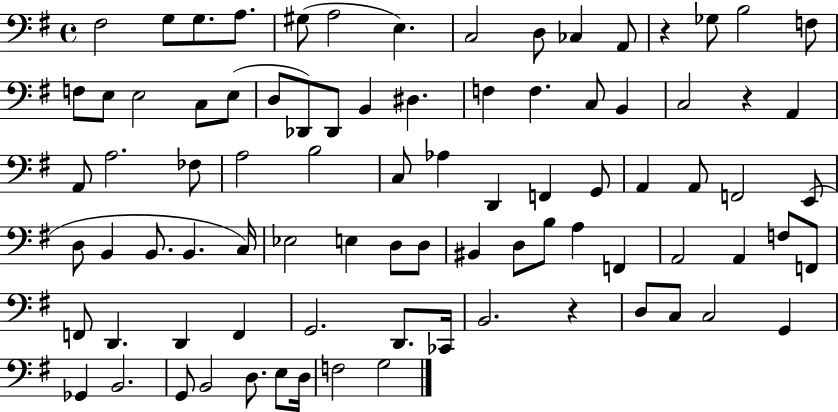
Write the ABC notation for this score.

X:1
T:
M:C
L:1/8
K:G clef=bass
F,4 G, G,3/2 A,3/2 | (^G, A,4 E,3) | C,4 D, _C,2 A,, | z2 _G, B,4 =F, |
=F, E, E,4 C, (E, | D, _D,,) _D,, B,,2 ^D,3 | =F,2 =F,3 C, B,,2 | C,4 z2 A,,2 |
A,, A,6 _F, | A,4 B,4 | C, _A,2 D,,2 =F,,2 G,, | A,,2 A,, =F,,4 (E,, |
D, B,,2 B,,3/2 B,,3 C,/2) | _E,4 =E,2 D, D, | ^B,,2 D, =B, A,2 =F,,2 | A,,4 A,,2 =F, =F,, |
=F,, D,,3 D,,2 =F,,2 | G,,6 D,,3/2 _C,,/2 | B,,6 z2 | D, C, C,4 G,,2 |
_G,,2 B,,6 | G,, B,,4 D,3/2 E, D,/2 | =F,4 G,4 |]